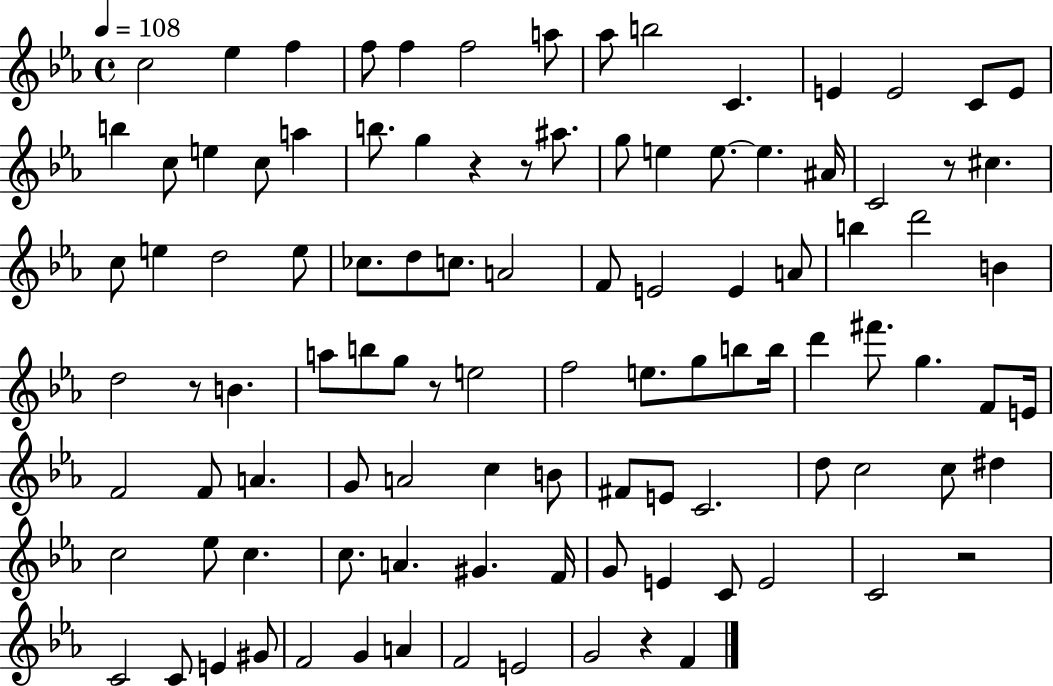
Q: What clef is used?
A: treble